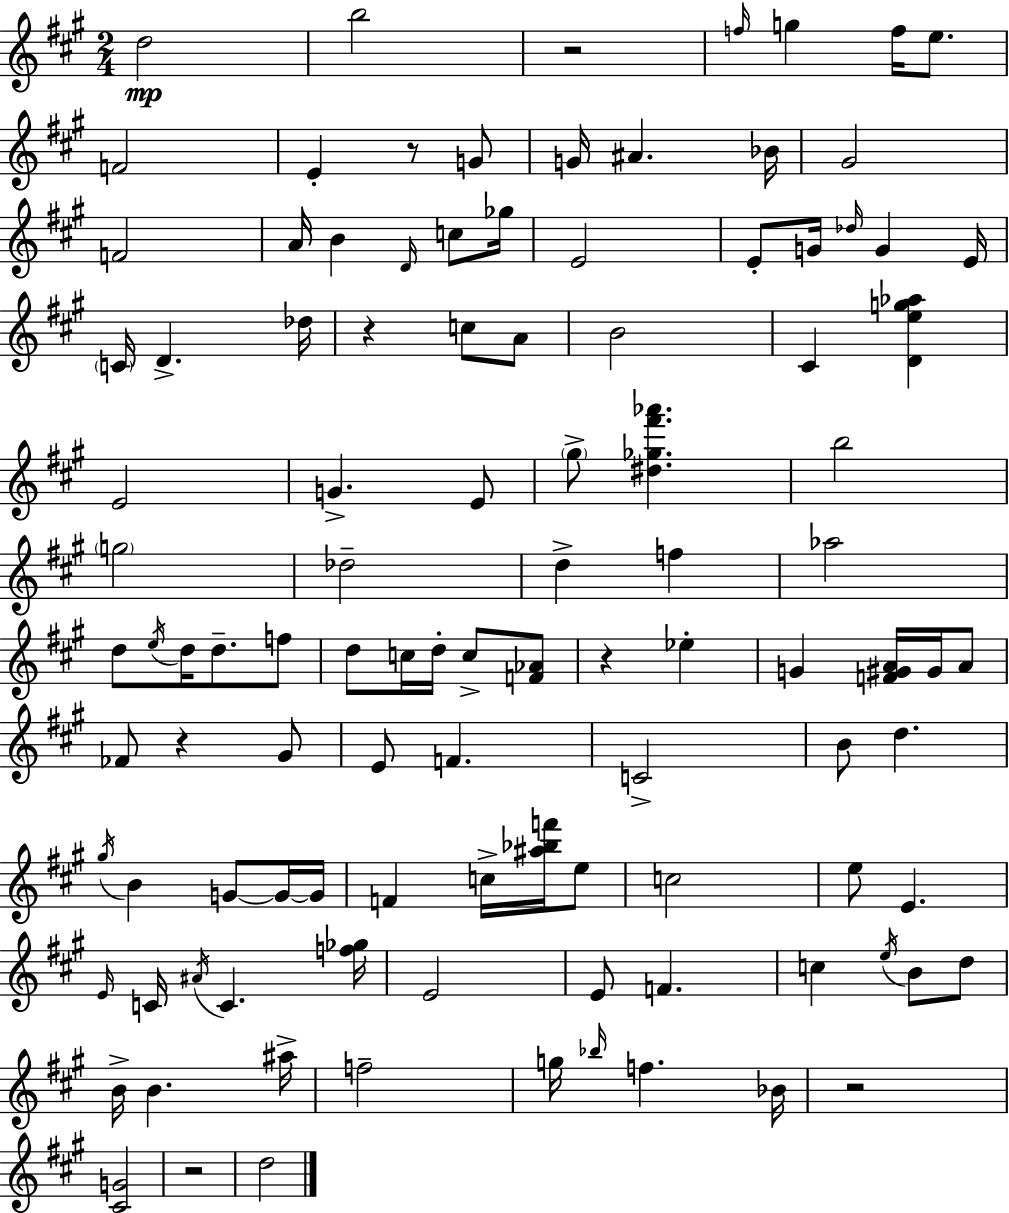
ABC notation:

X:1
T:
M:2/4
L:1/8
K:A
!mp!d4 | b4 | z4 | {=f/2} =g2 =f/2 e3/2 |
=F4 | .E2 z =G | =G/2 ^A3 _B/2 | G4 |
=F4 | A/2 B2 {D/2} =c _g/2 | E4 | .E =G/2 {_d/2} =G2 E/2 |
=C/2 !accent!D3 _d/2 | z2 =c A | B4 | C2 [De=g_a]2 |
E4 | !accent!=G3 E | !accent!g [^d_gf'_a']3 | b4 |
=g4 | !tenuto!_d4 | !accent!d2 =f2 | _a4 |
d {/e/2} d/2 !tenuto!d3/2 =f | d =c/2 .d/2 !accent!=c [=F_A] | z2 ._e2 | =G2 [=F^GA]/2 ^G/2 A |
_F z2 G | E =F3 | !accent!=C4 | B d3 |
{/g/2} B2 =G- =G/2- =G/2 | =F2 !accent!=c/2 [^a_b=f']/2 e | =c4 | e E3 |
{E/2} =C/2 {/^A/2} =C3 [=f_g]/2 | E4 | E =F3 | =c2 {/e/2} B d |
!accent!B/2 B3 !accent!^a/2 | !tenuto!=f4 | =g/2 {_b/2} =f3 _B/2 | z4 |
[C=G]4 | z4 | d4 |]